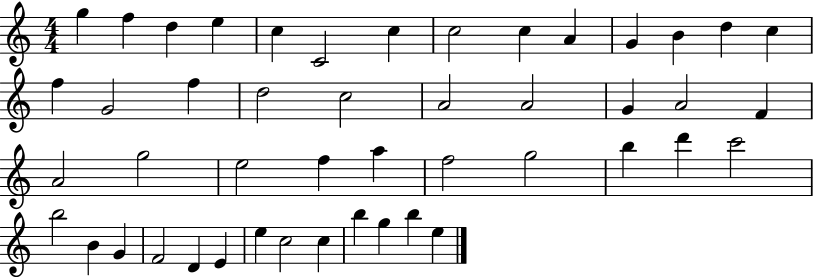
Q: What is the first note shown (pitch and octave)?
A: G5